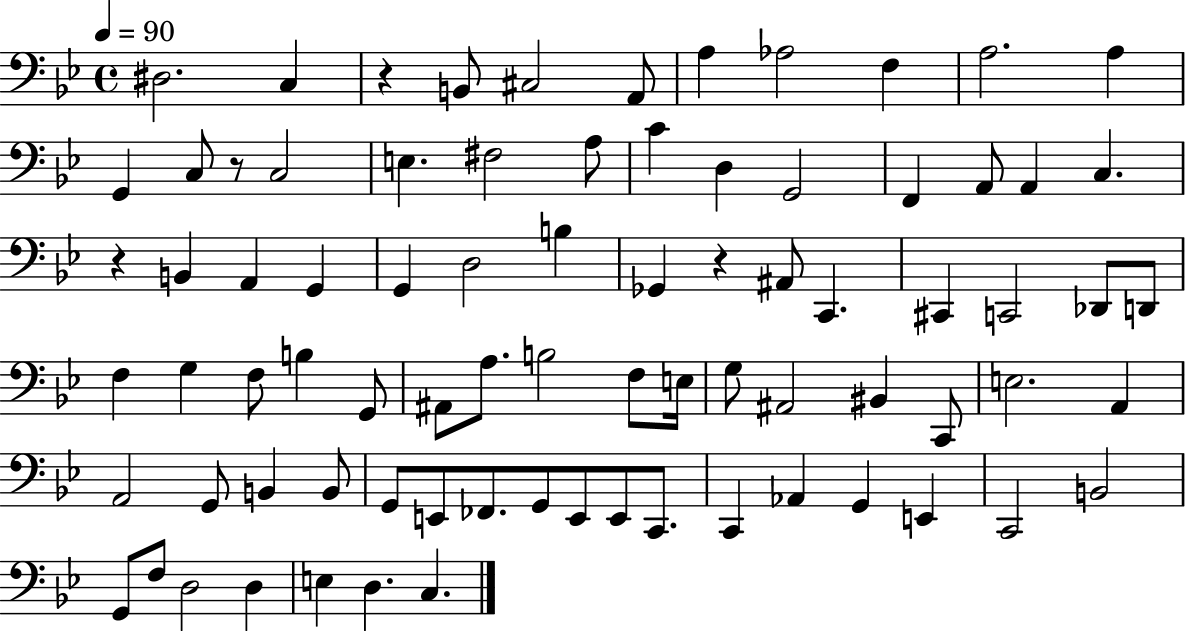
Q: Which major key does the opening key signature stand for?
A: Bb major